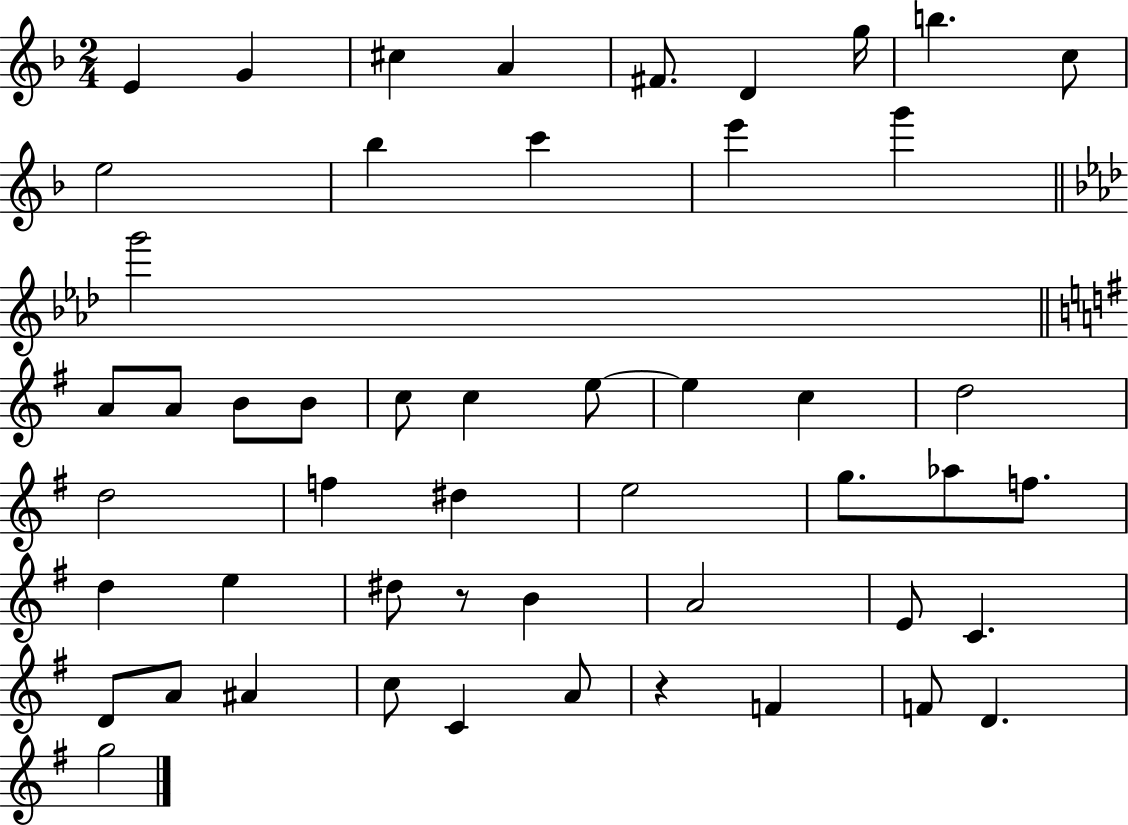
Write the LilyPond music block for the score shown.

{
  \clef treble
  \numericTimeSignature
  \time 2/4
  \key f \major
  e'4 g'4 | cis''4 a'4 | fis'8. d'4 g''16 | b''4. c''8 | \break e''2 | bes''4 c'''4 | e'''4 g'''4 | \bar "||" \break \key aes \major g'''2 | \bar "||" \break \key g \major a'8 a'8 b'8 b'8 | c''8 c''4 e''8~ | e''4 c''4 | d''2 | \break d''2 | f''4 dis''4 | e''2 | g''8. aes''8 f''8. | \break d''4 e''4 | dis''8 r8 b'4 | a'2 | e'8 c'4. | \break d'8 a'8 ais'4 | c''8 c'4 a'8 | r4 f'4 | f'8 d'4. | \break g''2 | \bar "|."
}